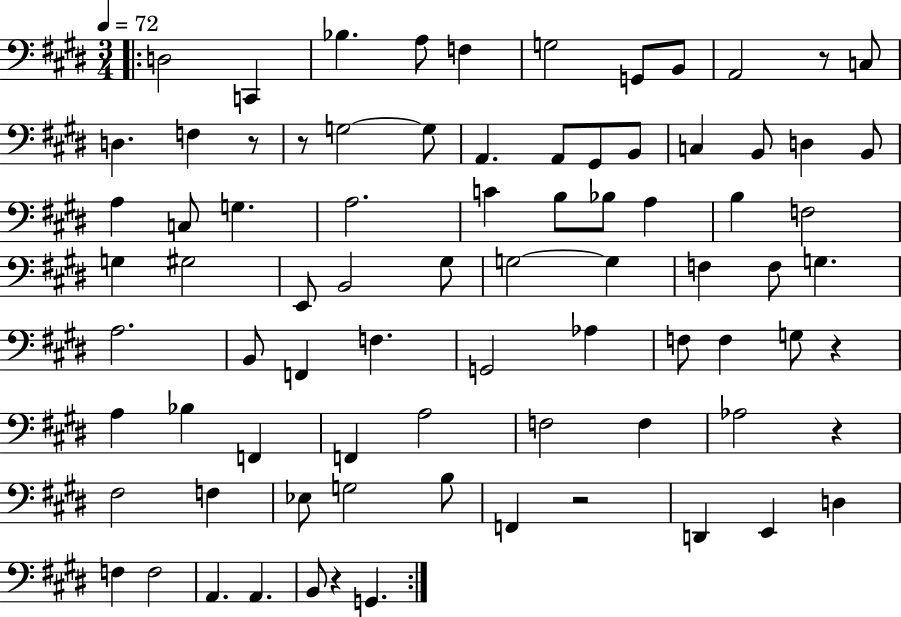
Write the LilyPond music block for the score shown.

{
  \clef bass
  \numericTimeSignature
  \time 3/4
  \key e \major
  \tempo 4 = 72
  \repeat volta 2 { \bar ".|:" d2 c,4 | bes4. a8 f4 | g2 g,8 b,8 | a,2 r8 c8 | \break d4. f4 r8 | r8 g2~ g8 | a,4. a,8 gis,8 b,8 | c4 b,8 d4 b,8 | \break a4 c8 g4. | a2. | c'4 b8 bes8 a4 | b4 f2 | \break g4 gis2 | e,8 b,2 gis8 | g2~ g4 | f4 f8 g4. | \break a2. | b,8 f,4 f4. | g,2 aes4 | f8 f4 g8 r4 | \break a4 bes4 f,4 | f,4 a2 | f2 f4 | aes2 r4 | \break fis2 f4 | ees8 g2 b8 | f,4 r2 | d,4 e,4 d4 | \break f4 f2 | a,4. a,4. | b,8 r4 g,4. | }
}